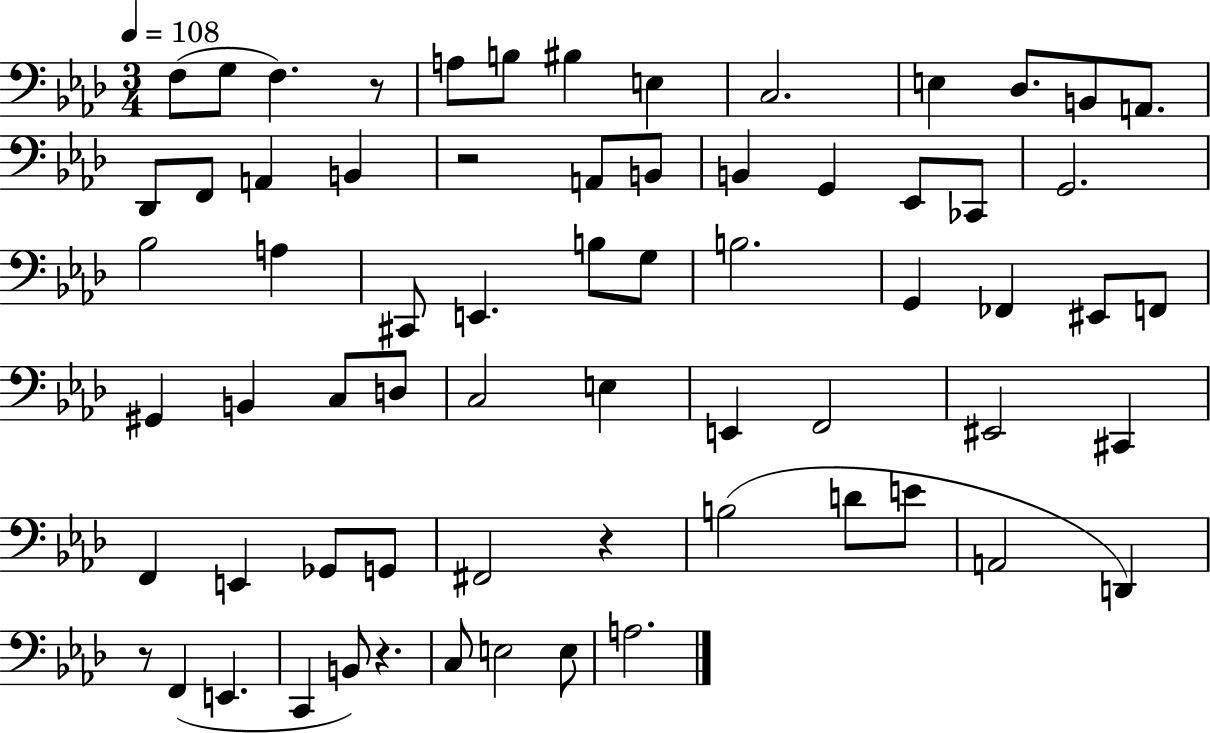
X:1
T:
M:3/4
L:1/8
Q:1/4=108
K:Ab clef=bass
(F, G, F,3) z | =A, =B, ^B,2 =E,2 | C,6 | =E,2 D,3/2 =B,, =A,,3/2 |
D,, F,, =A,,2 =B,,2 | z4 =A,, =B,, | =B,,2 G,,2 E,, _C,, | G,,6 |
B,4 =A,2 | ^C,, =E,,3 =B, G, | =B,6 | G,,2 _F,,2 ^E,, =F,, |
^G,,2 =B,,2 C, =D, | C,4 =E,2 | =E,,2 F,,4 | ^E,,4 ^C,,2 |
F,,2 =E,,2 _G,, =G,, | ^F,,4 z2 | (=B,4 =D =E | =A,,4 =D,,2) |
z (F,,2 =E,,3 | C,,2 =B,,) z3 | C, =E,4 =E, | =A,6 |]